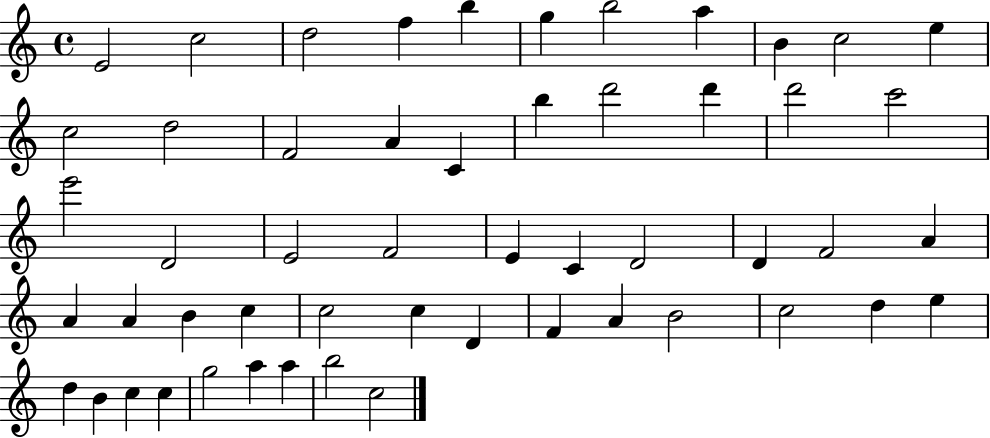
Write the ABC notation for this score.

X:1
T:
M:C
L:1/8
K:C
E4 c4 | d4 f2 b2 | g2 b4 a2 | B2 c4 e2 |
c4 d4 | F4 A2 C2 | b2 d'4 d'2 | d'4 c'4 |
e'4 D4 | E4 F4 | E2 C2 D4 | D2 F4 A2 |
A2 A2 B2 c2 | c4 c2 D2 | F2 A2 B4 | c4 d2 e2 |
d2 B2 c2 c2 | g4 a2 a2 | b4 c4 |]